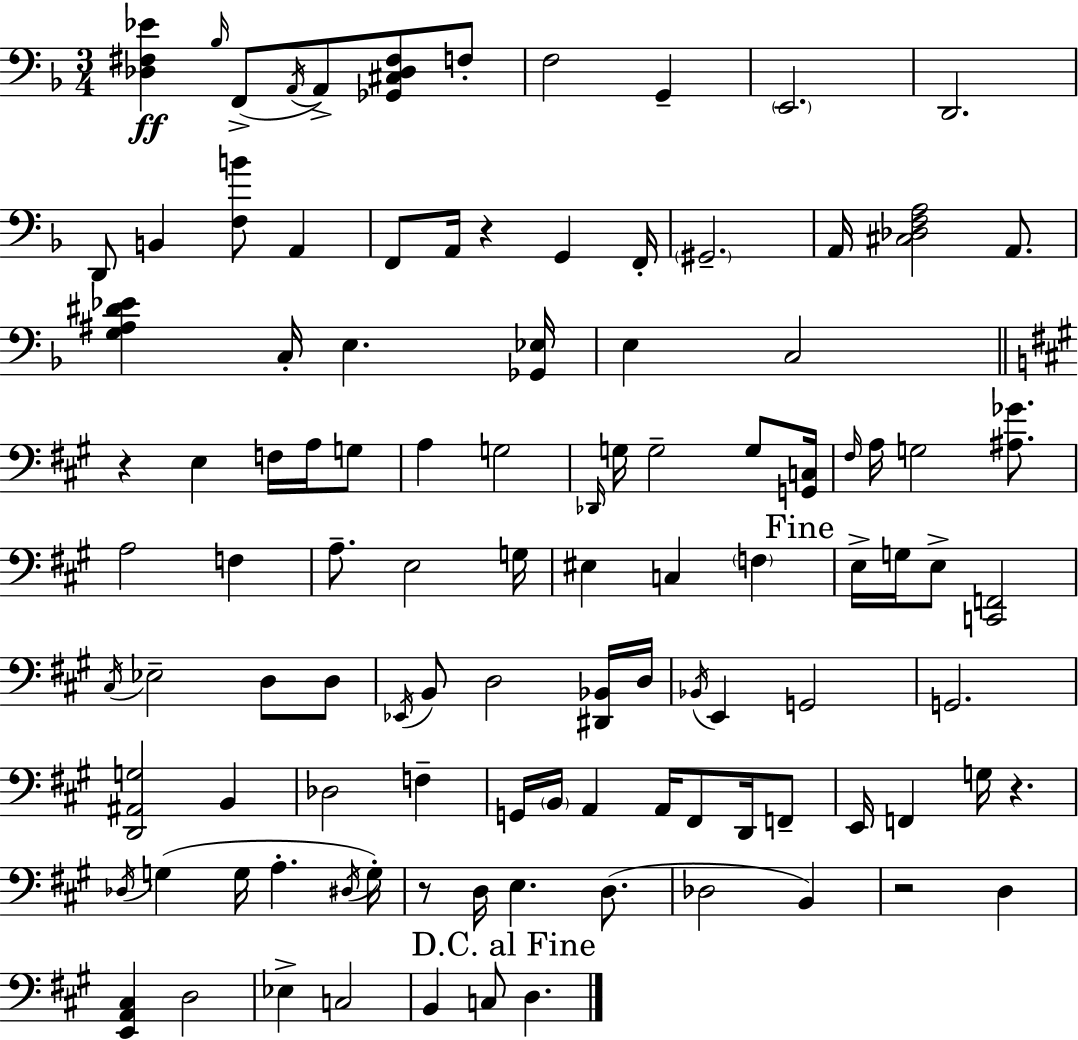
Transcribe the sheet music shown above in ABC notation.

X:1
T:
M:3/4
L:1/8
K:F clef=bass
!ff![_D,^F,_E]2 {B,/2} (!accent!=F,, {/A,,/2} !accent!A,,) [_G,,^C,_D,^F,] .=F, | F,4 !tenuto!G,,2 | E,,6 | D,,6 |
D,, =B,,2 [F,=B] A,,2 | F,, A,,/2 z2 G,,2 .F,,/2 | !tenuto!^G,,6 | A,,/2 [^C,_D,F,A,]4 A,,3/2 |
[G,^A,^D_E]2 .C,/2 =E,3 [_G,,_E,]/2 | E,2 C,4 ||
K:A clef=bass
z2 E,2 =F,/2 A,/2 =G, | A,2 =G,4 | {_D,,/2} =G,/2 !tenuto!=G,4 =G, [=G,,=C,]/2 | {F,/2} A,/2 =G,4 [^A,_G]3/2 |
A,4 =F,2 | !tenuto!A,3/2 E,4 =G,/2 | ^E,2 =C,2 =F,2 "^Fine"| !accent!E,/2 =G,/2 !accent!E, [=C,,=F,,]4 |
{/C,/2} !tenuto!_E,4 D, D, | {/_E,,/2} B,, D,4 [^D,,_B,,]/2 =D,/2 | {/_B,,/2} E,,2 =G,,4 | =G,,6 |
[D,,^A,,=G,]4 B,,2 | _D,4 !tenuto!=F,2 | =G,,/2 B,,/2 A,,2 A,,/2 F,, D,,/2 !tenuto!=F,, | E,,/2 =F,,2 =G,/2 z3 |
{/_D,/2} (=G,2 =G,/2 .A,3 {/^D,/2} .=G,/2) | z D,/2 E,3 (D,3/2 | _D,4 B,,2) | z4 D,2 |
[E,,A,,C,]2 D,4 | !accent!_E,2 =C,4 | B,,2 =C, D,3 "^D.C. al Fine"|]